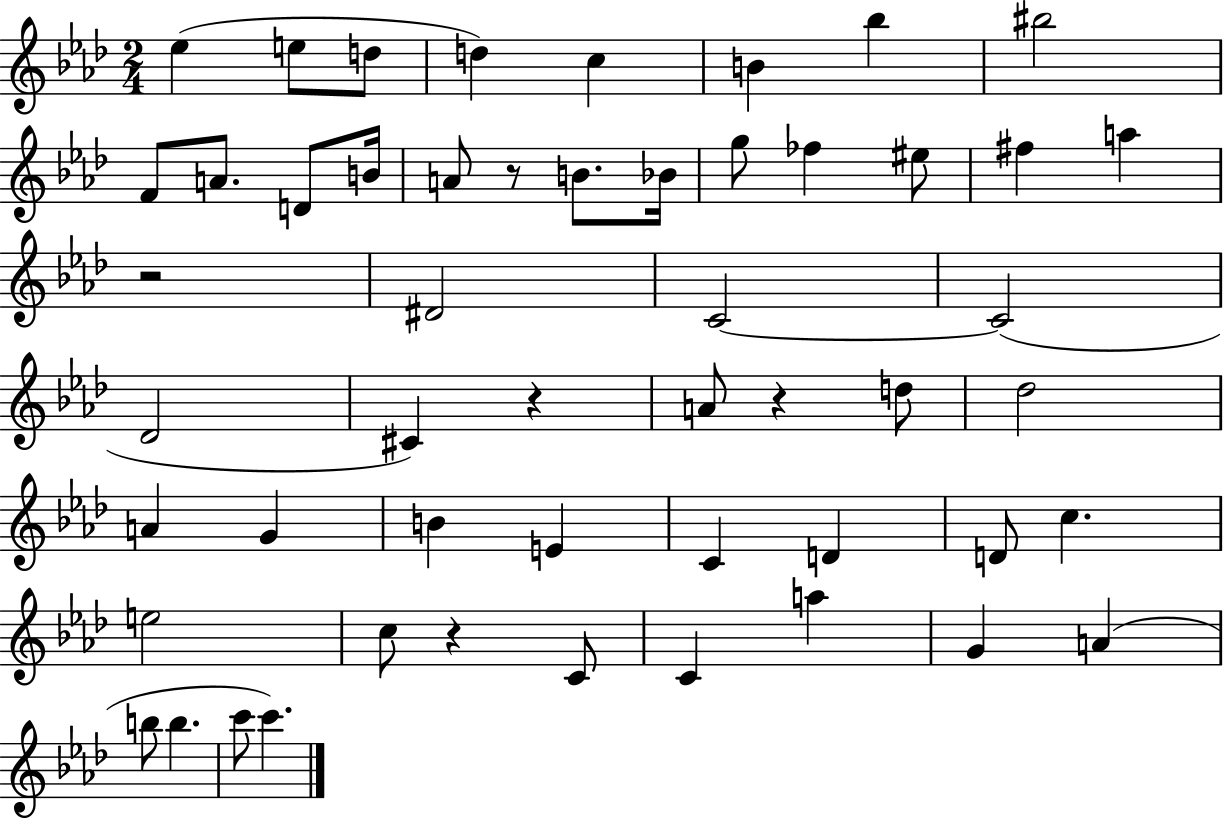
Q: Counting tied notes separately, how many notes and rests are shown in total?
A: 52